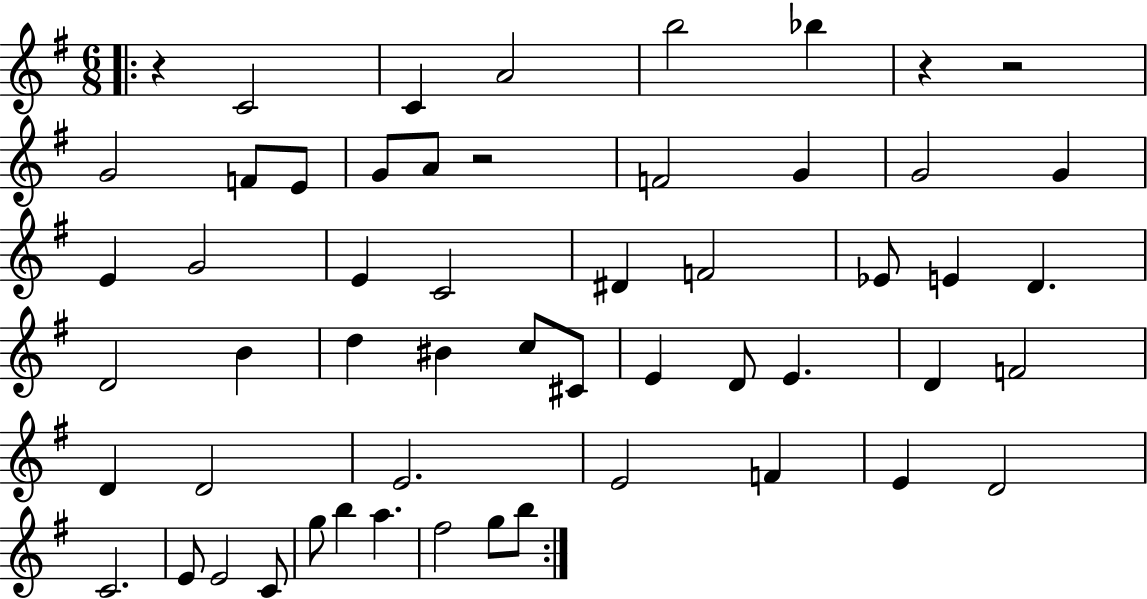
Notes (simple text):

R/q C4/h C4/q A4/h B5/h Bb5/q R/q R/h G4/h F4/e E4/e G4/e A4/e R/h F4/h G4/q G4/h G4/q E4/q G4/h E4/q C4/h D#4/q F4/h Eb4/e E4/q D4/q. D4/h B4/q D5/q B#4/q C5/e C#4/e E4/q D4/e E4/q. D4/q F4/h D4/q D4/h E4/h. E4/h F4/q E4/q D4/h C4/h. E4/e E4/h C4/e G5/e B5/q A5/q. F#5/h G5/e B5/e